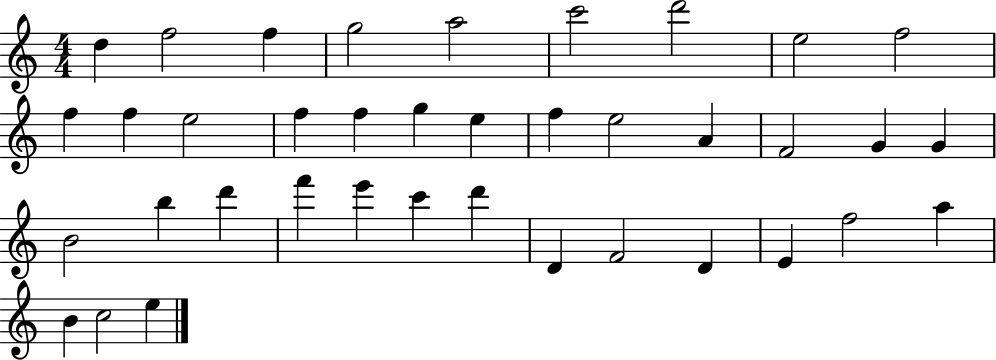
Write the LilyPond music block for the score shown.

{
  \clef treble
  \numericTimeSignature
  \time 4/4
  \key c \major
  d''4 f''2 f''4 | g''2 a''2 | c'''2 d'''2 | e''2 f''2 | \break f''4 f''4 e''2 | f''4 f''4 g''4 e''4 | f''4 e''2 a'4 | f'2 g'4 g'4 | \break b'2 b''4 d'''4 | f'''4 e'''4 c'''4 d'''4 | d'4 f'2 d'4 | e'4 f''2 a''4 | \break b'4 c''2 e''4 | \bar "|."
}